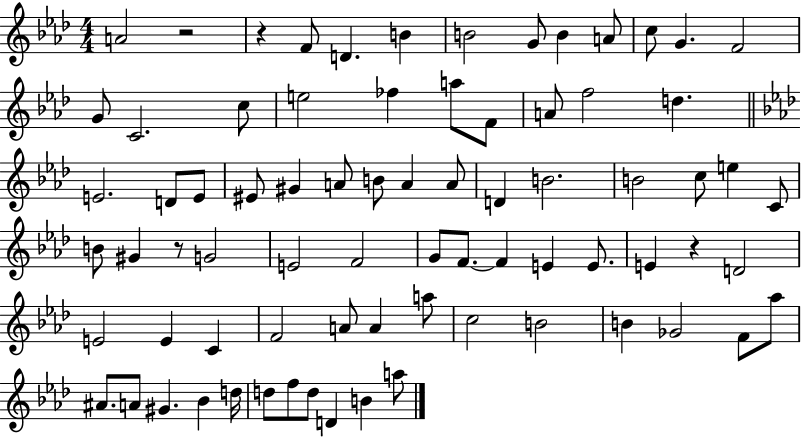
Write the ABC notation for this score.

X:1
T:
M:4/4
L:1/8
K:Ab
=A4 z4 | z2 F =D3 =B2 | =B4 G =B2 =A | c G3 F4 |
G C6 c | =e4 _f2 =a =F | =A f4 =d3 ||
K:Fm
=E6 =D =E | ^E ^G2 =A =B =A2 =A | =D2 =B6 | =B4 c =e2 C |
=B ^G2 z =G4 | =E4 F4 | G F3/2- F2 =E2 =E3/2 | =E2 z2 =D4 |
=E4 =E2 C2 | F4 =A =A2 =a | c4 =B4 | =B2 _G4 F a |
^A3/2 =A ^G3 B2 =d/2 | =d f =d =D2 =B2 =a |]